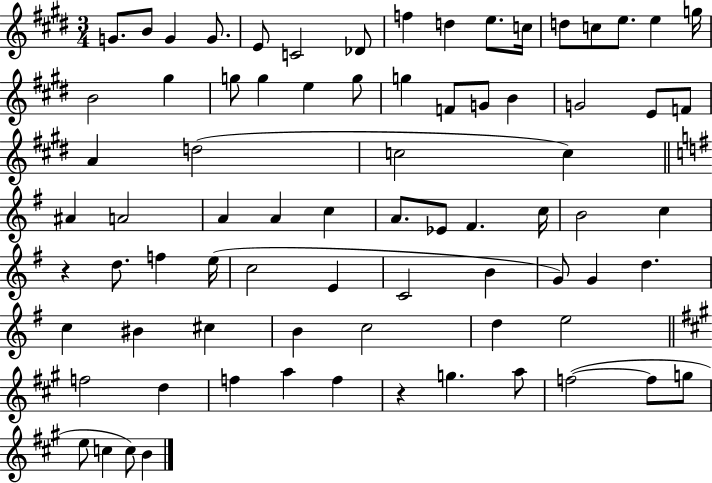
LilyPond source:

{
  \clef treble
  \numericTimeSignature
  \time 3/4
  \key e \major
  g'8. b'8 g'4 g'8. | e'8 c'2 des'8 | f''4 d''4 e''8. c''16 | d''8 c''8 e''8. e''4 g''16 | \break b'2 gis''4 | g''8 g''4 e''4 g''8 | g''4 f'8 g'8 b'4 | g'2 e'8 f'8 | \break a'4 d''2( | c''2 c''4) | \bar "||" \break \key e \minor ais'4 a'2 | a'4 a'4 c''4 | a'8. ees'8 fis'4. c''16 | b'2 c''4 | \break r4 d''8. f''4 e''16( | c''2 e'4 | c'2 b'4 | g'8) g'4 d''4. | \break c''4 bis'4 cis''4 | b'4 c''2 | d''4 e''2 | \bar "||" \break \key a \major f''2 d''4 | f''4 a''4 f''4 | r4 g''4. a''8 | f''2~( f''8 g''8 | \break e''8 c''4 c''8) b'4 | \bar "|."
}